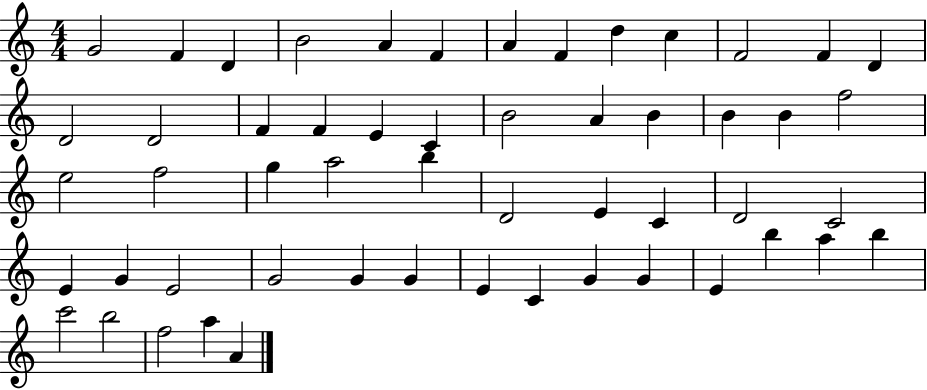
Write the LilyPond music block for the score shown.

{
  \clef treble
  \numericTimeSignature
  \time 4/4
  \key c \major
  g'2 f'4 d'4 | b'2 a'4 f'4 | a'4 f'4 d''4 c''4 | f'2 f'4 d'4 | \break d'2 d'2 | f'4 f'4 e'4 c'4 | b'2 a'4 b'4 | b'4 b'4 f''2 | \break e''2 f''2 | g''4 a''2 b''4 | d'2 e'4 c'4 | d'2 c'2 | \break e'4 g'4 e'2 | g'2 g'4 g'4 | e'4 c'4 g'4 g'4 | e'4 b''4 a''4 b''4 | \break c'''2 b''2 | f''2 a''4 a'4 | \bar "|."
}